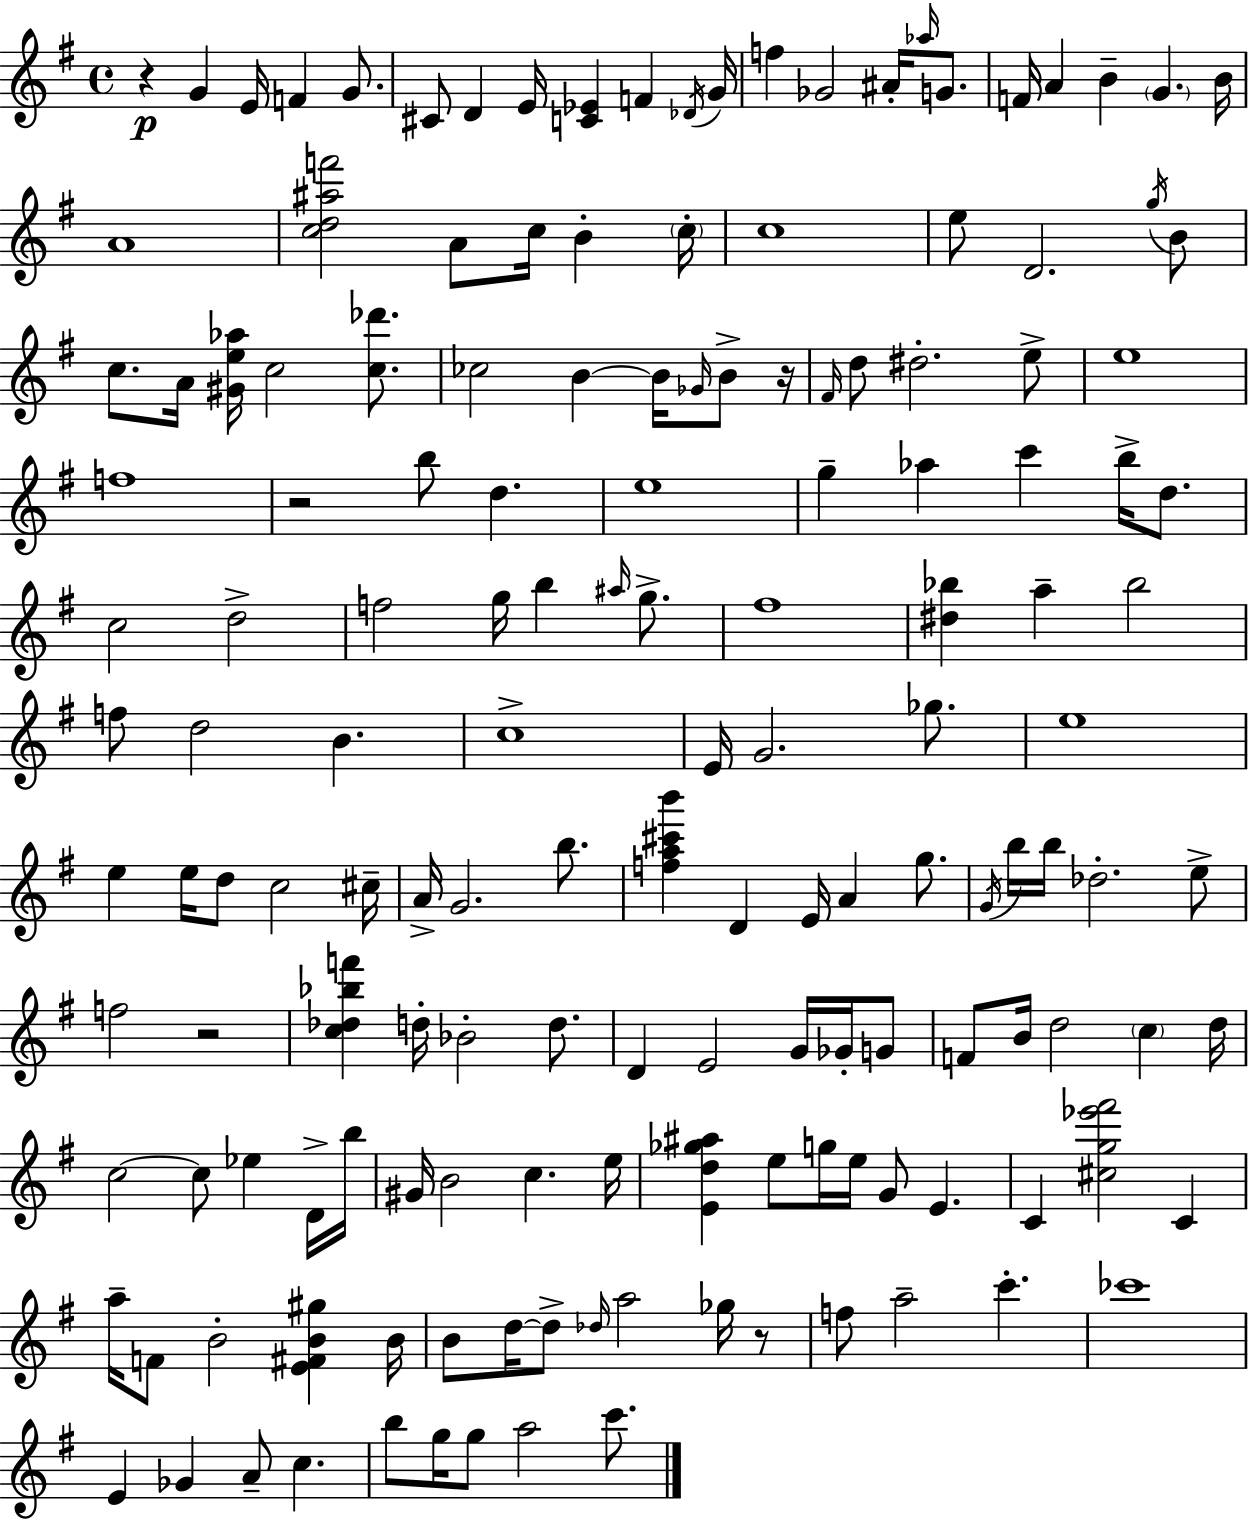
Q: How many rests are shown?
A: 5